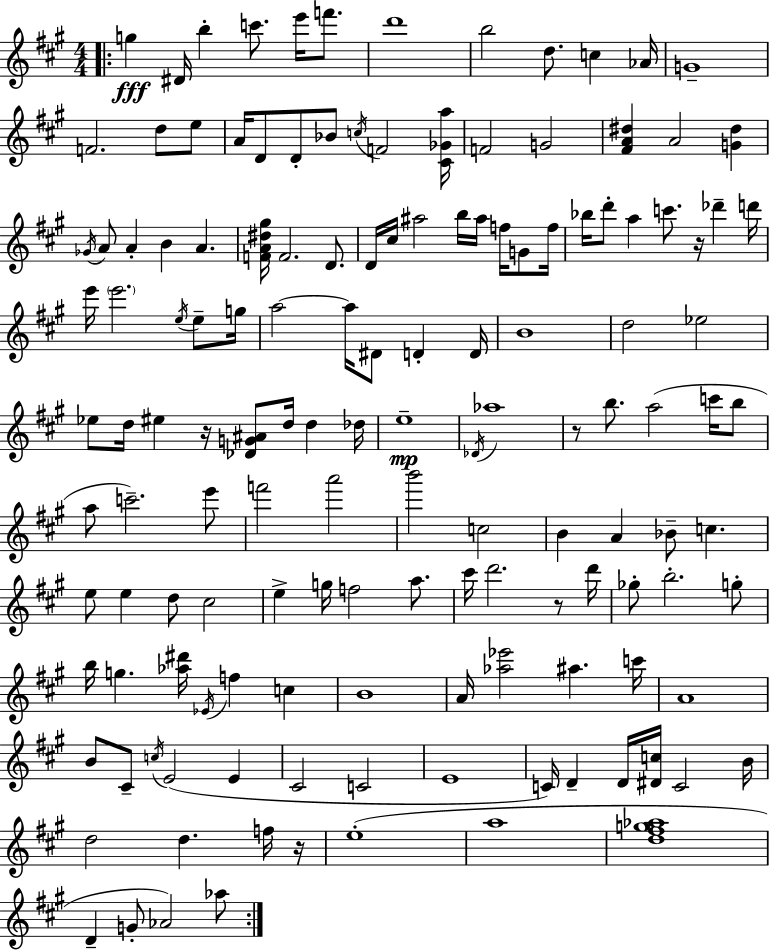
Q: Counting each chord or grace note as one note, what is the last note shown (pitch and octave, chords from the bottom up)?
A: Ab5